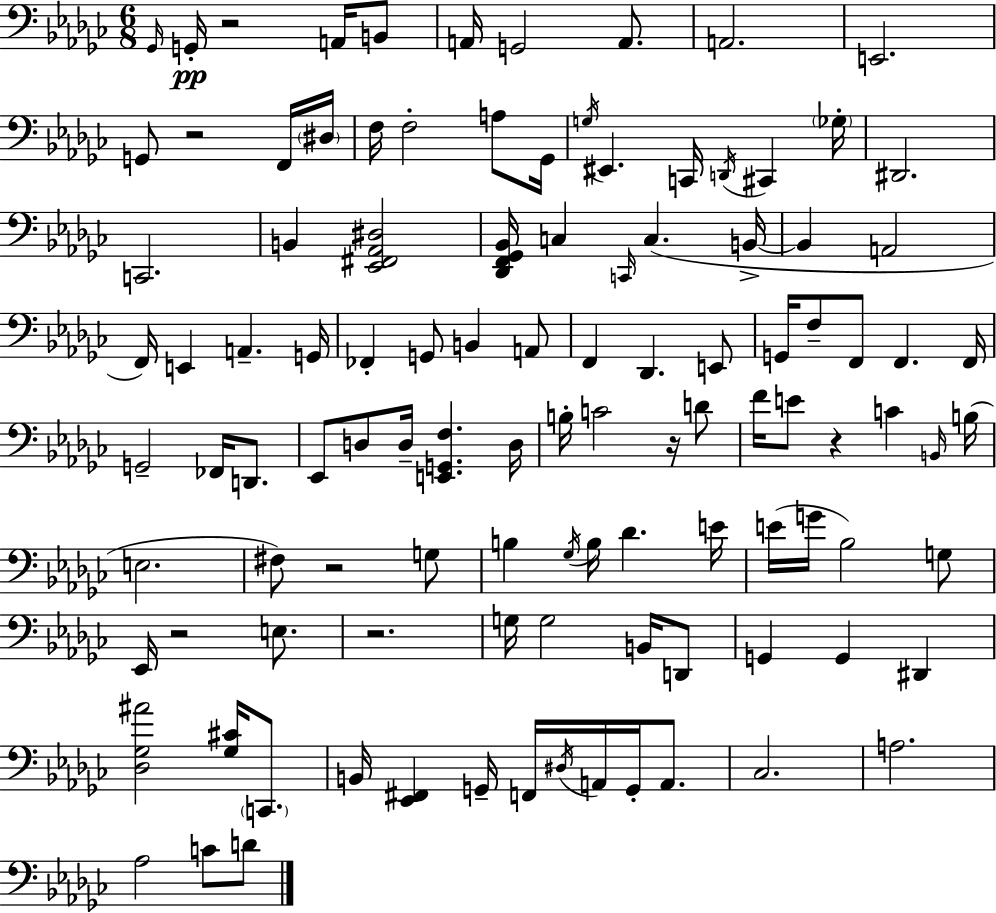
X:1
T:
M:6/8
L:1/8
K:Ebm clef=bass
{G,,/2} !pp!.=G,,/2 z4 =A,,/2 =B,, | =A,,/2 =G,,4 =A,,3/2 | =A,,6 | =E,,6 |
=G,, z4 F,,/2 ^D,/2 | F,/2 .F,4 =A, G,,/2 | {/=G,/2} ^E,,3 =C,,/2 {/=D,,/2} ^C,,2 ._G,/2 | ^D,,6 |
=C,,6 | =B,,2 [E,,^F,,A,,^D,]4 | [D,,F,,G,,B,,]/2 =C,2 {=C,,/2} (=C,3 !accent!=B,,/2- | =B,,2 =A,,4 |
F,,/2) =E,,2 !tenuto!=A,,3 =G,,/2 | ._F,,2 =G,, =B,,2 =A,, | F,,2 D,,3 =E,, | =G,,/2 !tenuto!F, F,, F,,3 F,,/2 |
!tenuto!=G,,4 _F,,/2 =D,,3/2 | E,, =D, !tenuto!=D,/2 [=E,,=G,,F,]3 =D,/2 | .=B,/2 =C4 z/2 =D | F/2 =E z2 =C2 {=B,,/2} (=B,/2 |
=E,6 | ^F,) z4 =G, | =B,2 {/G,/2} =B,/2 D3 =E/2 | (=E/2 =G/2 B,4) =G, |
E,,/2 z4 =E,3/2 | z6 | =G,/2 =G,4 =B,,/2 =D,, | =G,,2 =G,,2 ^D,,2 |
[D,G,^A]4 [G,^C]/2 =C,,3/2 | =B,,/2 [E,,^F,,]2 !tenuto!=G,,/2 =F,,/2 {/^D,/2} =A,,/2 .=G,,/2 =A,,3/2 | C,6 | =A,6 |
A,4 =C =D |]